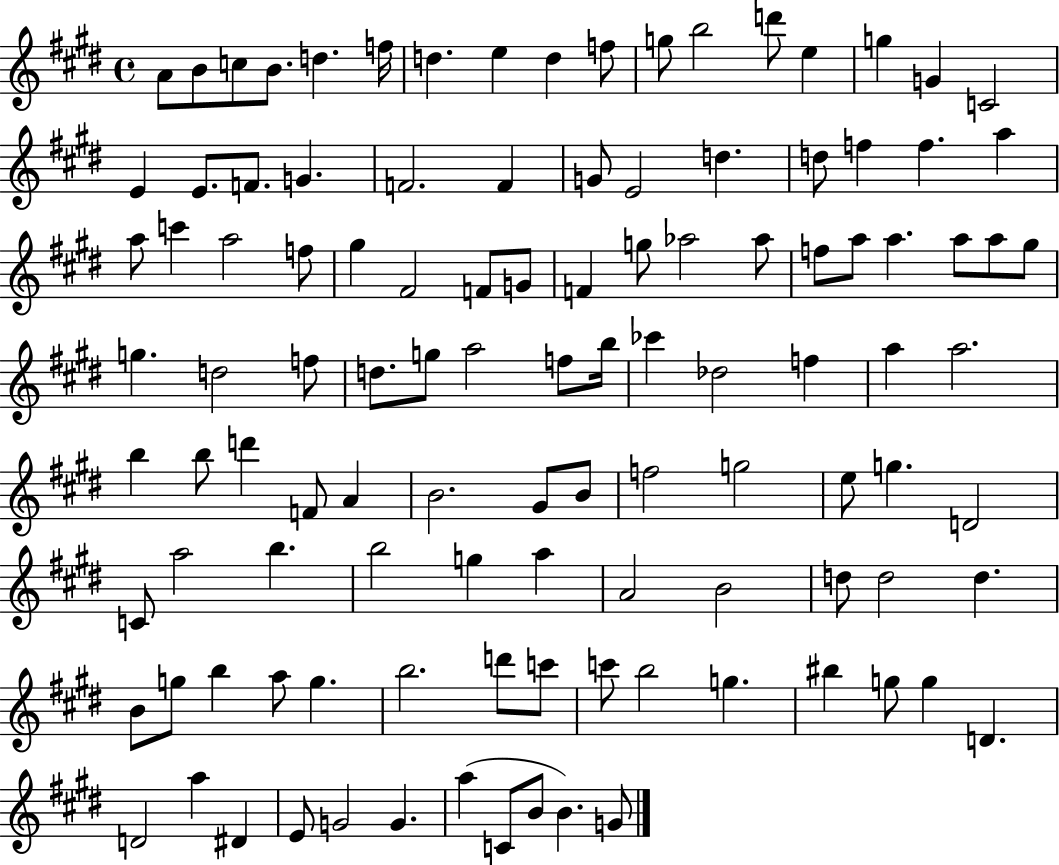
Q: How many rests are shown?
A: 0